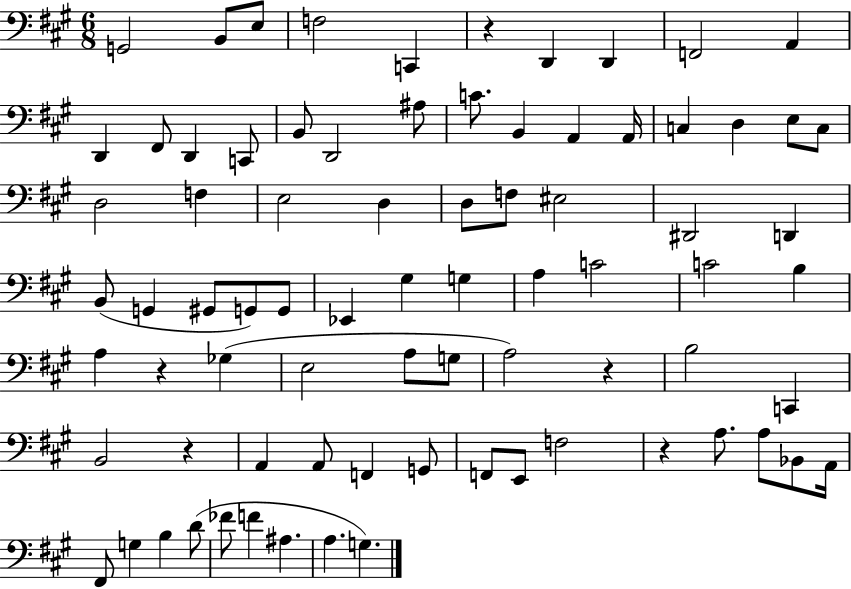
G2/h B2/e E3/e F3/h C2/q R/q D2/q D2/q F2/h A2/q D2/q F#2/e D2/q C2/e B2/e D2/h A#3/e C4/e. B2/q A2/q A2/s C3/q D3/q E3/e C3/e D3/h F3/q E3/h D3/q D3/e F3/e E#3/h D#2/h D2/q B2/e G2/q G#2/e G2/e G2/e Eb2/q G#3/q G3/q A3/q C4/h C4/h B3/q A3/q R/q Gb3/q E3/h A3/e G3/e A3/h R/q B3/h C2/q B2/h R/q A2/q A2/e F2/q G2/e F2/e E2/e F3/h R/q A3/e. A3/e Bb2/e A2/s F#2/e G3/q B3/q D4/e Fb4/e F4/q A#3/q. A3/q. G3/q.